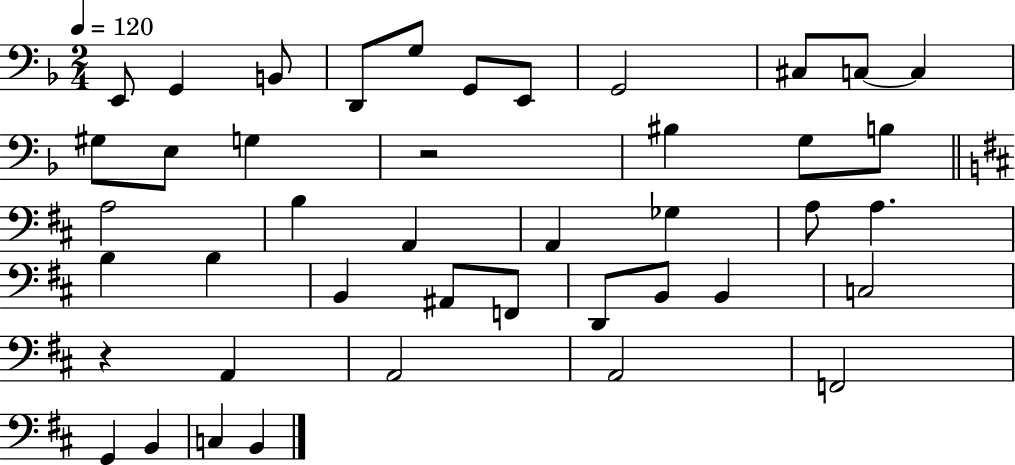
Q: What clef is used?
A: bass